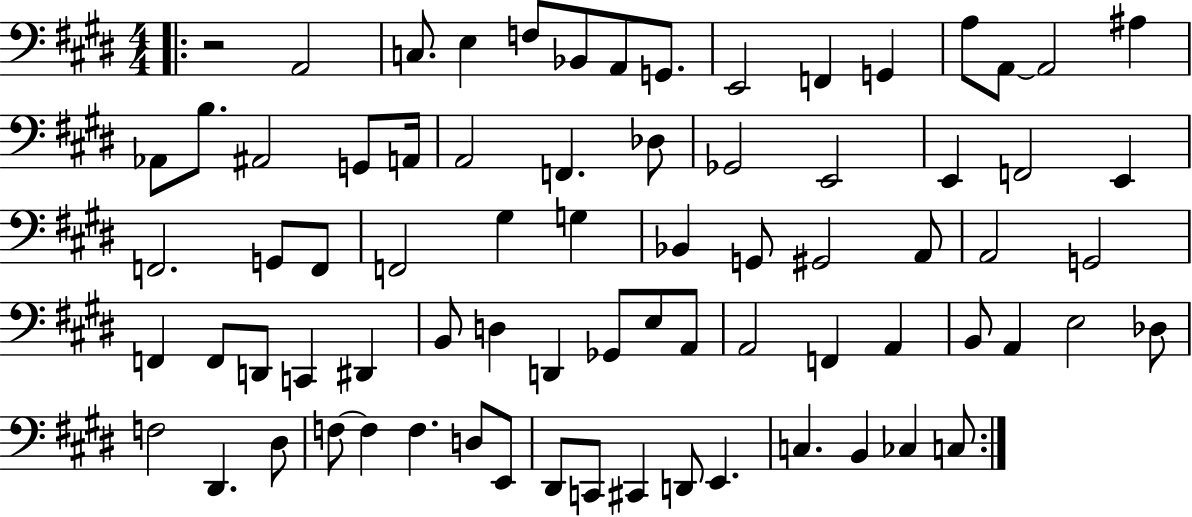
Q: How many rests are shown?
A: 1